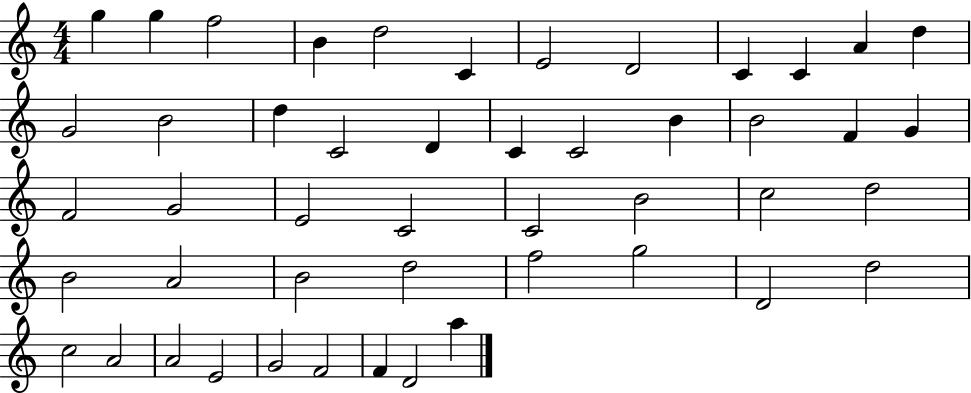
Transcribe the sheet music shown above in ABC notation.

X:1
T:
M:4/4
L:1/8
K:C
g2 g2 f4 | B2 d4 C2 | E4 D4 | C2 C2 A2 d2 |
G4 B4 | d2 C4 D2 | C2 C4 B2 | B4 F2 G2 |
F4 G4 | E4 C4 | C4 B4 | c4 d4 |
B4 A4 | B4 d4 | f4 g4 | D4 d4 |
c4 A4 | A4 E4 | G4 F4 | F2 D4 a2 |]